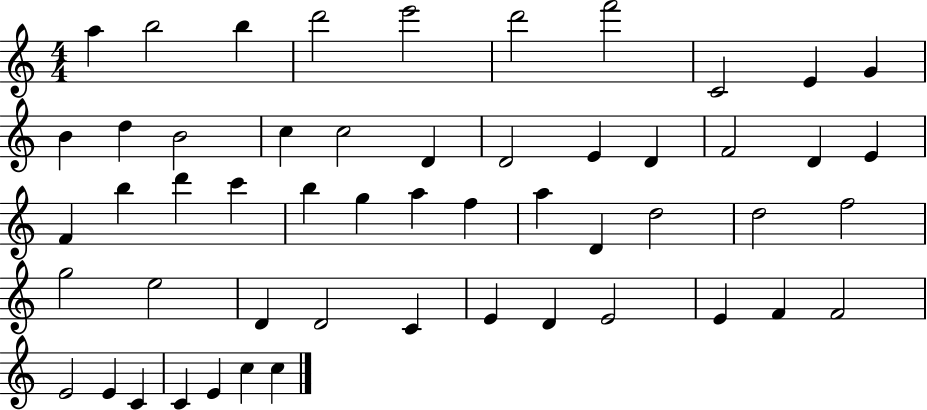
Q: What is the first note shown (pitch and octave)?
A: A5